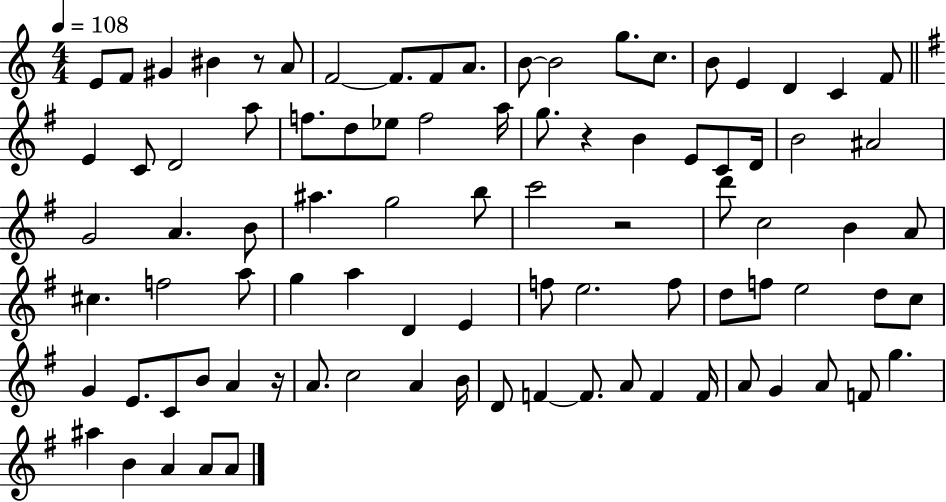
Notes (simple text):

E4/e F4/e G#4/q B#4/q R/e A4/e F4/h F4/e. F4/e A4/e. B4/e B4/h G5/e. C5/e. B4/e E4/q D4/q C4/q F4/e E4/q C4/e D4/h A5/e F5/e. D5/e Eb5/e F5/h A5/s G5/e. R/q B4/q E4/e C4/e D4/s B4/h A#4/h G4/h A4/q. B4/e A#5/q. G5/h B5/e C6/h R/h D6/e C5/h B4/q A4/e C#5/q. F5/h A5/e G5/q A5/q D4/q E4/q F5/e E5/h. F5/e D5/e F5/e E5/h D5/e C5/e G4/q E4/e. C4/e B4/e A4/q R/s A4/e. C5/h A4/q B4/s D4/e F4/q F4/e. A4/e F4/q F4/s A4/e G4/q A4/e F4/e G5/q. A#5/q B4/q A4/q A4/e A4/e